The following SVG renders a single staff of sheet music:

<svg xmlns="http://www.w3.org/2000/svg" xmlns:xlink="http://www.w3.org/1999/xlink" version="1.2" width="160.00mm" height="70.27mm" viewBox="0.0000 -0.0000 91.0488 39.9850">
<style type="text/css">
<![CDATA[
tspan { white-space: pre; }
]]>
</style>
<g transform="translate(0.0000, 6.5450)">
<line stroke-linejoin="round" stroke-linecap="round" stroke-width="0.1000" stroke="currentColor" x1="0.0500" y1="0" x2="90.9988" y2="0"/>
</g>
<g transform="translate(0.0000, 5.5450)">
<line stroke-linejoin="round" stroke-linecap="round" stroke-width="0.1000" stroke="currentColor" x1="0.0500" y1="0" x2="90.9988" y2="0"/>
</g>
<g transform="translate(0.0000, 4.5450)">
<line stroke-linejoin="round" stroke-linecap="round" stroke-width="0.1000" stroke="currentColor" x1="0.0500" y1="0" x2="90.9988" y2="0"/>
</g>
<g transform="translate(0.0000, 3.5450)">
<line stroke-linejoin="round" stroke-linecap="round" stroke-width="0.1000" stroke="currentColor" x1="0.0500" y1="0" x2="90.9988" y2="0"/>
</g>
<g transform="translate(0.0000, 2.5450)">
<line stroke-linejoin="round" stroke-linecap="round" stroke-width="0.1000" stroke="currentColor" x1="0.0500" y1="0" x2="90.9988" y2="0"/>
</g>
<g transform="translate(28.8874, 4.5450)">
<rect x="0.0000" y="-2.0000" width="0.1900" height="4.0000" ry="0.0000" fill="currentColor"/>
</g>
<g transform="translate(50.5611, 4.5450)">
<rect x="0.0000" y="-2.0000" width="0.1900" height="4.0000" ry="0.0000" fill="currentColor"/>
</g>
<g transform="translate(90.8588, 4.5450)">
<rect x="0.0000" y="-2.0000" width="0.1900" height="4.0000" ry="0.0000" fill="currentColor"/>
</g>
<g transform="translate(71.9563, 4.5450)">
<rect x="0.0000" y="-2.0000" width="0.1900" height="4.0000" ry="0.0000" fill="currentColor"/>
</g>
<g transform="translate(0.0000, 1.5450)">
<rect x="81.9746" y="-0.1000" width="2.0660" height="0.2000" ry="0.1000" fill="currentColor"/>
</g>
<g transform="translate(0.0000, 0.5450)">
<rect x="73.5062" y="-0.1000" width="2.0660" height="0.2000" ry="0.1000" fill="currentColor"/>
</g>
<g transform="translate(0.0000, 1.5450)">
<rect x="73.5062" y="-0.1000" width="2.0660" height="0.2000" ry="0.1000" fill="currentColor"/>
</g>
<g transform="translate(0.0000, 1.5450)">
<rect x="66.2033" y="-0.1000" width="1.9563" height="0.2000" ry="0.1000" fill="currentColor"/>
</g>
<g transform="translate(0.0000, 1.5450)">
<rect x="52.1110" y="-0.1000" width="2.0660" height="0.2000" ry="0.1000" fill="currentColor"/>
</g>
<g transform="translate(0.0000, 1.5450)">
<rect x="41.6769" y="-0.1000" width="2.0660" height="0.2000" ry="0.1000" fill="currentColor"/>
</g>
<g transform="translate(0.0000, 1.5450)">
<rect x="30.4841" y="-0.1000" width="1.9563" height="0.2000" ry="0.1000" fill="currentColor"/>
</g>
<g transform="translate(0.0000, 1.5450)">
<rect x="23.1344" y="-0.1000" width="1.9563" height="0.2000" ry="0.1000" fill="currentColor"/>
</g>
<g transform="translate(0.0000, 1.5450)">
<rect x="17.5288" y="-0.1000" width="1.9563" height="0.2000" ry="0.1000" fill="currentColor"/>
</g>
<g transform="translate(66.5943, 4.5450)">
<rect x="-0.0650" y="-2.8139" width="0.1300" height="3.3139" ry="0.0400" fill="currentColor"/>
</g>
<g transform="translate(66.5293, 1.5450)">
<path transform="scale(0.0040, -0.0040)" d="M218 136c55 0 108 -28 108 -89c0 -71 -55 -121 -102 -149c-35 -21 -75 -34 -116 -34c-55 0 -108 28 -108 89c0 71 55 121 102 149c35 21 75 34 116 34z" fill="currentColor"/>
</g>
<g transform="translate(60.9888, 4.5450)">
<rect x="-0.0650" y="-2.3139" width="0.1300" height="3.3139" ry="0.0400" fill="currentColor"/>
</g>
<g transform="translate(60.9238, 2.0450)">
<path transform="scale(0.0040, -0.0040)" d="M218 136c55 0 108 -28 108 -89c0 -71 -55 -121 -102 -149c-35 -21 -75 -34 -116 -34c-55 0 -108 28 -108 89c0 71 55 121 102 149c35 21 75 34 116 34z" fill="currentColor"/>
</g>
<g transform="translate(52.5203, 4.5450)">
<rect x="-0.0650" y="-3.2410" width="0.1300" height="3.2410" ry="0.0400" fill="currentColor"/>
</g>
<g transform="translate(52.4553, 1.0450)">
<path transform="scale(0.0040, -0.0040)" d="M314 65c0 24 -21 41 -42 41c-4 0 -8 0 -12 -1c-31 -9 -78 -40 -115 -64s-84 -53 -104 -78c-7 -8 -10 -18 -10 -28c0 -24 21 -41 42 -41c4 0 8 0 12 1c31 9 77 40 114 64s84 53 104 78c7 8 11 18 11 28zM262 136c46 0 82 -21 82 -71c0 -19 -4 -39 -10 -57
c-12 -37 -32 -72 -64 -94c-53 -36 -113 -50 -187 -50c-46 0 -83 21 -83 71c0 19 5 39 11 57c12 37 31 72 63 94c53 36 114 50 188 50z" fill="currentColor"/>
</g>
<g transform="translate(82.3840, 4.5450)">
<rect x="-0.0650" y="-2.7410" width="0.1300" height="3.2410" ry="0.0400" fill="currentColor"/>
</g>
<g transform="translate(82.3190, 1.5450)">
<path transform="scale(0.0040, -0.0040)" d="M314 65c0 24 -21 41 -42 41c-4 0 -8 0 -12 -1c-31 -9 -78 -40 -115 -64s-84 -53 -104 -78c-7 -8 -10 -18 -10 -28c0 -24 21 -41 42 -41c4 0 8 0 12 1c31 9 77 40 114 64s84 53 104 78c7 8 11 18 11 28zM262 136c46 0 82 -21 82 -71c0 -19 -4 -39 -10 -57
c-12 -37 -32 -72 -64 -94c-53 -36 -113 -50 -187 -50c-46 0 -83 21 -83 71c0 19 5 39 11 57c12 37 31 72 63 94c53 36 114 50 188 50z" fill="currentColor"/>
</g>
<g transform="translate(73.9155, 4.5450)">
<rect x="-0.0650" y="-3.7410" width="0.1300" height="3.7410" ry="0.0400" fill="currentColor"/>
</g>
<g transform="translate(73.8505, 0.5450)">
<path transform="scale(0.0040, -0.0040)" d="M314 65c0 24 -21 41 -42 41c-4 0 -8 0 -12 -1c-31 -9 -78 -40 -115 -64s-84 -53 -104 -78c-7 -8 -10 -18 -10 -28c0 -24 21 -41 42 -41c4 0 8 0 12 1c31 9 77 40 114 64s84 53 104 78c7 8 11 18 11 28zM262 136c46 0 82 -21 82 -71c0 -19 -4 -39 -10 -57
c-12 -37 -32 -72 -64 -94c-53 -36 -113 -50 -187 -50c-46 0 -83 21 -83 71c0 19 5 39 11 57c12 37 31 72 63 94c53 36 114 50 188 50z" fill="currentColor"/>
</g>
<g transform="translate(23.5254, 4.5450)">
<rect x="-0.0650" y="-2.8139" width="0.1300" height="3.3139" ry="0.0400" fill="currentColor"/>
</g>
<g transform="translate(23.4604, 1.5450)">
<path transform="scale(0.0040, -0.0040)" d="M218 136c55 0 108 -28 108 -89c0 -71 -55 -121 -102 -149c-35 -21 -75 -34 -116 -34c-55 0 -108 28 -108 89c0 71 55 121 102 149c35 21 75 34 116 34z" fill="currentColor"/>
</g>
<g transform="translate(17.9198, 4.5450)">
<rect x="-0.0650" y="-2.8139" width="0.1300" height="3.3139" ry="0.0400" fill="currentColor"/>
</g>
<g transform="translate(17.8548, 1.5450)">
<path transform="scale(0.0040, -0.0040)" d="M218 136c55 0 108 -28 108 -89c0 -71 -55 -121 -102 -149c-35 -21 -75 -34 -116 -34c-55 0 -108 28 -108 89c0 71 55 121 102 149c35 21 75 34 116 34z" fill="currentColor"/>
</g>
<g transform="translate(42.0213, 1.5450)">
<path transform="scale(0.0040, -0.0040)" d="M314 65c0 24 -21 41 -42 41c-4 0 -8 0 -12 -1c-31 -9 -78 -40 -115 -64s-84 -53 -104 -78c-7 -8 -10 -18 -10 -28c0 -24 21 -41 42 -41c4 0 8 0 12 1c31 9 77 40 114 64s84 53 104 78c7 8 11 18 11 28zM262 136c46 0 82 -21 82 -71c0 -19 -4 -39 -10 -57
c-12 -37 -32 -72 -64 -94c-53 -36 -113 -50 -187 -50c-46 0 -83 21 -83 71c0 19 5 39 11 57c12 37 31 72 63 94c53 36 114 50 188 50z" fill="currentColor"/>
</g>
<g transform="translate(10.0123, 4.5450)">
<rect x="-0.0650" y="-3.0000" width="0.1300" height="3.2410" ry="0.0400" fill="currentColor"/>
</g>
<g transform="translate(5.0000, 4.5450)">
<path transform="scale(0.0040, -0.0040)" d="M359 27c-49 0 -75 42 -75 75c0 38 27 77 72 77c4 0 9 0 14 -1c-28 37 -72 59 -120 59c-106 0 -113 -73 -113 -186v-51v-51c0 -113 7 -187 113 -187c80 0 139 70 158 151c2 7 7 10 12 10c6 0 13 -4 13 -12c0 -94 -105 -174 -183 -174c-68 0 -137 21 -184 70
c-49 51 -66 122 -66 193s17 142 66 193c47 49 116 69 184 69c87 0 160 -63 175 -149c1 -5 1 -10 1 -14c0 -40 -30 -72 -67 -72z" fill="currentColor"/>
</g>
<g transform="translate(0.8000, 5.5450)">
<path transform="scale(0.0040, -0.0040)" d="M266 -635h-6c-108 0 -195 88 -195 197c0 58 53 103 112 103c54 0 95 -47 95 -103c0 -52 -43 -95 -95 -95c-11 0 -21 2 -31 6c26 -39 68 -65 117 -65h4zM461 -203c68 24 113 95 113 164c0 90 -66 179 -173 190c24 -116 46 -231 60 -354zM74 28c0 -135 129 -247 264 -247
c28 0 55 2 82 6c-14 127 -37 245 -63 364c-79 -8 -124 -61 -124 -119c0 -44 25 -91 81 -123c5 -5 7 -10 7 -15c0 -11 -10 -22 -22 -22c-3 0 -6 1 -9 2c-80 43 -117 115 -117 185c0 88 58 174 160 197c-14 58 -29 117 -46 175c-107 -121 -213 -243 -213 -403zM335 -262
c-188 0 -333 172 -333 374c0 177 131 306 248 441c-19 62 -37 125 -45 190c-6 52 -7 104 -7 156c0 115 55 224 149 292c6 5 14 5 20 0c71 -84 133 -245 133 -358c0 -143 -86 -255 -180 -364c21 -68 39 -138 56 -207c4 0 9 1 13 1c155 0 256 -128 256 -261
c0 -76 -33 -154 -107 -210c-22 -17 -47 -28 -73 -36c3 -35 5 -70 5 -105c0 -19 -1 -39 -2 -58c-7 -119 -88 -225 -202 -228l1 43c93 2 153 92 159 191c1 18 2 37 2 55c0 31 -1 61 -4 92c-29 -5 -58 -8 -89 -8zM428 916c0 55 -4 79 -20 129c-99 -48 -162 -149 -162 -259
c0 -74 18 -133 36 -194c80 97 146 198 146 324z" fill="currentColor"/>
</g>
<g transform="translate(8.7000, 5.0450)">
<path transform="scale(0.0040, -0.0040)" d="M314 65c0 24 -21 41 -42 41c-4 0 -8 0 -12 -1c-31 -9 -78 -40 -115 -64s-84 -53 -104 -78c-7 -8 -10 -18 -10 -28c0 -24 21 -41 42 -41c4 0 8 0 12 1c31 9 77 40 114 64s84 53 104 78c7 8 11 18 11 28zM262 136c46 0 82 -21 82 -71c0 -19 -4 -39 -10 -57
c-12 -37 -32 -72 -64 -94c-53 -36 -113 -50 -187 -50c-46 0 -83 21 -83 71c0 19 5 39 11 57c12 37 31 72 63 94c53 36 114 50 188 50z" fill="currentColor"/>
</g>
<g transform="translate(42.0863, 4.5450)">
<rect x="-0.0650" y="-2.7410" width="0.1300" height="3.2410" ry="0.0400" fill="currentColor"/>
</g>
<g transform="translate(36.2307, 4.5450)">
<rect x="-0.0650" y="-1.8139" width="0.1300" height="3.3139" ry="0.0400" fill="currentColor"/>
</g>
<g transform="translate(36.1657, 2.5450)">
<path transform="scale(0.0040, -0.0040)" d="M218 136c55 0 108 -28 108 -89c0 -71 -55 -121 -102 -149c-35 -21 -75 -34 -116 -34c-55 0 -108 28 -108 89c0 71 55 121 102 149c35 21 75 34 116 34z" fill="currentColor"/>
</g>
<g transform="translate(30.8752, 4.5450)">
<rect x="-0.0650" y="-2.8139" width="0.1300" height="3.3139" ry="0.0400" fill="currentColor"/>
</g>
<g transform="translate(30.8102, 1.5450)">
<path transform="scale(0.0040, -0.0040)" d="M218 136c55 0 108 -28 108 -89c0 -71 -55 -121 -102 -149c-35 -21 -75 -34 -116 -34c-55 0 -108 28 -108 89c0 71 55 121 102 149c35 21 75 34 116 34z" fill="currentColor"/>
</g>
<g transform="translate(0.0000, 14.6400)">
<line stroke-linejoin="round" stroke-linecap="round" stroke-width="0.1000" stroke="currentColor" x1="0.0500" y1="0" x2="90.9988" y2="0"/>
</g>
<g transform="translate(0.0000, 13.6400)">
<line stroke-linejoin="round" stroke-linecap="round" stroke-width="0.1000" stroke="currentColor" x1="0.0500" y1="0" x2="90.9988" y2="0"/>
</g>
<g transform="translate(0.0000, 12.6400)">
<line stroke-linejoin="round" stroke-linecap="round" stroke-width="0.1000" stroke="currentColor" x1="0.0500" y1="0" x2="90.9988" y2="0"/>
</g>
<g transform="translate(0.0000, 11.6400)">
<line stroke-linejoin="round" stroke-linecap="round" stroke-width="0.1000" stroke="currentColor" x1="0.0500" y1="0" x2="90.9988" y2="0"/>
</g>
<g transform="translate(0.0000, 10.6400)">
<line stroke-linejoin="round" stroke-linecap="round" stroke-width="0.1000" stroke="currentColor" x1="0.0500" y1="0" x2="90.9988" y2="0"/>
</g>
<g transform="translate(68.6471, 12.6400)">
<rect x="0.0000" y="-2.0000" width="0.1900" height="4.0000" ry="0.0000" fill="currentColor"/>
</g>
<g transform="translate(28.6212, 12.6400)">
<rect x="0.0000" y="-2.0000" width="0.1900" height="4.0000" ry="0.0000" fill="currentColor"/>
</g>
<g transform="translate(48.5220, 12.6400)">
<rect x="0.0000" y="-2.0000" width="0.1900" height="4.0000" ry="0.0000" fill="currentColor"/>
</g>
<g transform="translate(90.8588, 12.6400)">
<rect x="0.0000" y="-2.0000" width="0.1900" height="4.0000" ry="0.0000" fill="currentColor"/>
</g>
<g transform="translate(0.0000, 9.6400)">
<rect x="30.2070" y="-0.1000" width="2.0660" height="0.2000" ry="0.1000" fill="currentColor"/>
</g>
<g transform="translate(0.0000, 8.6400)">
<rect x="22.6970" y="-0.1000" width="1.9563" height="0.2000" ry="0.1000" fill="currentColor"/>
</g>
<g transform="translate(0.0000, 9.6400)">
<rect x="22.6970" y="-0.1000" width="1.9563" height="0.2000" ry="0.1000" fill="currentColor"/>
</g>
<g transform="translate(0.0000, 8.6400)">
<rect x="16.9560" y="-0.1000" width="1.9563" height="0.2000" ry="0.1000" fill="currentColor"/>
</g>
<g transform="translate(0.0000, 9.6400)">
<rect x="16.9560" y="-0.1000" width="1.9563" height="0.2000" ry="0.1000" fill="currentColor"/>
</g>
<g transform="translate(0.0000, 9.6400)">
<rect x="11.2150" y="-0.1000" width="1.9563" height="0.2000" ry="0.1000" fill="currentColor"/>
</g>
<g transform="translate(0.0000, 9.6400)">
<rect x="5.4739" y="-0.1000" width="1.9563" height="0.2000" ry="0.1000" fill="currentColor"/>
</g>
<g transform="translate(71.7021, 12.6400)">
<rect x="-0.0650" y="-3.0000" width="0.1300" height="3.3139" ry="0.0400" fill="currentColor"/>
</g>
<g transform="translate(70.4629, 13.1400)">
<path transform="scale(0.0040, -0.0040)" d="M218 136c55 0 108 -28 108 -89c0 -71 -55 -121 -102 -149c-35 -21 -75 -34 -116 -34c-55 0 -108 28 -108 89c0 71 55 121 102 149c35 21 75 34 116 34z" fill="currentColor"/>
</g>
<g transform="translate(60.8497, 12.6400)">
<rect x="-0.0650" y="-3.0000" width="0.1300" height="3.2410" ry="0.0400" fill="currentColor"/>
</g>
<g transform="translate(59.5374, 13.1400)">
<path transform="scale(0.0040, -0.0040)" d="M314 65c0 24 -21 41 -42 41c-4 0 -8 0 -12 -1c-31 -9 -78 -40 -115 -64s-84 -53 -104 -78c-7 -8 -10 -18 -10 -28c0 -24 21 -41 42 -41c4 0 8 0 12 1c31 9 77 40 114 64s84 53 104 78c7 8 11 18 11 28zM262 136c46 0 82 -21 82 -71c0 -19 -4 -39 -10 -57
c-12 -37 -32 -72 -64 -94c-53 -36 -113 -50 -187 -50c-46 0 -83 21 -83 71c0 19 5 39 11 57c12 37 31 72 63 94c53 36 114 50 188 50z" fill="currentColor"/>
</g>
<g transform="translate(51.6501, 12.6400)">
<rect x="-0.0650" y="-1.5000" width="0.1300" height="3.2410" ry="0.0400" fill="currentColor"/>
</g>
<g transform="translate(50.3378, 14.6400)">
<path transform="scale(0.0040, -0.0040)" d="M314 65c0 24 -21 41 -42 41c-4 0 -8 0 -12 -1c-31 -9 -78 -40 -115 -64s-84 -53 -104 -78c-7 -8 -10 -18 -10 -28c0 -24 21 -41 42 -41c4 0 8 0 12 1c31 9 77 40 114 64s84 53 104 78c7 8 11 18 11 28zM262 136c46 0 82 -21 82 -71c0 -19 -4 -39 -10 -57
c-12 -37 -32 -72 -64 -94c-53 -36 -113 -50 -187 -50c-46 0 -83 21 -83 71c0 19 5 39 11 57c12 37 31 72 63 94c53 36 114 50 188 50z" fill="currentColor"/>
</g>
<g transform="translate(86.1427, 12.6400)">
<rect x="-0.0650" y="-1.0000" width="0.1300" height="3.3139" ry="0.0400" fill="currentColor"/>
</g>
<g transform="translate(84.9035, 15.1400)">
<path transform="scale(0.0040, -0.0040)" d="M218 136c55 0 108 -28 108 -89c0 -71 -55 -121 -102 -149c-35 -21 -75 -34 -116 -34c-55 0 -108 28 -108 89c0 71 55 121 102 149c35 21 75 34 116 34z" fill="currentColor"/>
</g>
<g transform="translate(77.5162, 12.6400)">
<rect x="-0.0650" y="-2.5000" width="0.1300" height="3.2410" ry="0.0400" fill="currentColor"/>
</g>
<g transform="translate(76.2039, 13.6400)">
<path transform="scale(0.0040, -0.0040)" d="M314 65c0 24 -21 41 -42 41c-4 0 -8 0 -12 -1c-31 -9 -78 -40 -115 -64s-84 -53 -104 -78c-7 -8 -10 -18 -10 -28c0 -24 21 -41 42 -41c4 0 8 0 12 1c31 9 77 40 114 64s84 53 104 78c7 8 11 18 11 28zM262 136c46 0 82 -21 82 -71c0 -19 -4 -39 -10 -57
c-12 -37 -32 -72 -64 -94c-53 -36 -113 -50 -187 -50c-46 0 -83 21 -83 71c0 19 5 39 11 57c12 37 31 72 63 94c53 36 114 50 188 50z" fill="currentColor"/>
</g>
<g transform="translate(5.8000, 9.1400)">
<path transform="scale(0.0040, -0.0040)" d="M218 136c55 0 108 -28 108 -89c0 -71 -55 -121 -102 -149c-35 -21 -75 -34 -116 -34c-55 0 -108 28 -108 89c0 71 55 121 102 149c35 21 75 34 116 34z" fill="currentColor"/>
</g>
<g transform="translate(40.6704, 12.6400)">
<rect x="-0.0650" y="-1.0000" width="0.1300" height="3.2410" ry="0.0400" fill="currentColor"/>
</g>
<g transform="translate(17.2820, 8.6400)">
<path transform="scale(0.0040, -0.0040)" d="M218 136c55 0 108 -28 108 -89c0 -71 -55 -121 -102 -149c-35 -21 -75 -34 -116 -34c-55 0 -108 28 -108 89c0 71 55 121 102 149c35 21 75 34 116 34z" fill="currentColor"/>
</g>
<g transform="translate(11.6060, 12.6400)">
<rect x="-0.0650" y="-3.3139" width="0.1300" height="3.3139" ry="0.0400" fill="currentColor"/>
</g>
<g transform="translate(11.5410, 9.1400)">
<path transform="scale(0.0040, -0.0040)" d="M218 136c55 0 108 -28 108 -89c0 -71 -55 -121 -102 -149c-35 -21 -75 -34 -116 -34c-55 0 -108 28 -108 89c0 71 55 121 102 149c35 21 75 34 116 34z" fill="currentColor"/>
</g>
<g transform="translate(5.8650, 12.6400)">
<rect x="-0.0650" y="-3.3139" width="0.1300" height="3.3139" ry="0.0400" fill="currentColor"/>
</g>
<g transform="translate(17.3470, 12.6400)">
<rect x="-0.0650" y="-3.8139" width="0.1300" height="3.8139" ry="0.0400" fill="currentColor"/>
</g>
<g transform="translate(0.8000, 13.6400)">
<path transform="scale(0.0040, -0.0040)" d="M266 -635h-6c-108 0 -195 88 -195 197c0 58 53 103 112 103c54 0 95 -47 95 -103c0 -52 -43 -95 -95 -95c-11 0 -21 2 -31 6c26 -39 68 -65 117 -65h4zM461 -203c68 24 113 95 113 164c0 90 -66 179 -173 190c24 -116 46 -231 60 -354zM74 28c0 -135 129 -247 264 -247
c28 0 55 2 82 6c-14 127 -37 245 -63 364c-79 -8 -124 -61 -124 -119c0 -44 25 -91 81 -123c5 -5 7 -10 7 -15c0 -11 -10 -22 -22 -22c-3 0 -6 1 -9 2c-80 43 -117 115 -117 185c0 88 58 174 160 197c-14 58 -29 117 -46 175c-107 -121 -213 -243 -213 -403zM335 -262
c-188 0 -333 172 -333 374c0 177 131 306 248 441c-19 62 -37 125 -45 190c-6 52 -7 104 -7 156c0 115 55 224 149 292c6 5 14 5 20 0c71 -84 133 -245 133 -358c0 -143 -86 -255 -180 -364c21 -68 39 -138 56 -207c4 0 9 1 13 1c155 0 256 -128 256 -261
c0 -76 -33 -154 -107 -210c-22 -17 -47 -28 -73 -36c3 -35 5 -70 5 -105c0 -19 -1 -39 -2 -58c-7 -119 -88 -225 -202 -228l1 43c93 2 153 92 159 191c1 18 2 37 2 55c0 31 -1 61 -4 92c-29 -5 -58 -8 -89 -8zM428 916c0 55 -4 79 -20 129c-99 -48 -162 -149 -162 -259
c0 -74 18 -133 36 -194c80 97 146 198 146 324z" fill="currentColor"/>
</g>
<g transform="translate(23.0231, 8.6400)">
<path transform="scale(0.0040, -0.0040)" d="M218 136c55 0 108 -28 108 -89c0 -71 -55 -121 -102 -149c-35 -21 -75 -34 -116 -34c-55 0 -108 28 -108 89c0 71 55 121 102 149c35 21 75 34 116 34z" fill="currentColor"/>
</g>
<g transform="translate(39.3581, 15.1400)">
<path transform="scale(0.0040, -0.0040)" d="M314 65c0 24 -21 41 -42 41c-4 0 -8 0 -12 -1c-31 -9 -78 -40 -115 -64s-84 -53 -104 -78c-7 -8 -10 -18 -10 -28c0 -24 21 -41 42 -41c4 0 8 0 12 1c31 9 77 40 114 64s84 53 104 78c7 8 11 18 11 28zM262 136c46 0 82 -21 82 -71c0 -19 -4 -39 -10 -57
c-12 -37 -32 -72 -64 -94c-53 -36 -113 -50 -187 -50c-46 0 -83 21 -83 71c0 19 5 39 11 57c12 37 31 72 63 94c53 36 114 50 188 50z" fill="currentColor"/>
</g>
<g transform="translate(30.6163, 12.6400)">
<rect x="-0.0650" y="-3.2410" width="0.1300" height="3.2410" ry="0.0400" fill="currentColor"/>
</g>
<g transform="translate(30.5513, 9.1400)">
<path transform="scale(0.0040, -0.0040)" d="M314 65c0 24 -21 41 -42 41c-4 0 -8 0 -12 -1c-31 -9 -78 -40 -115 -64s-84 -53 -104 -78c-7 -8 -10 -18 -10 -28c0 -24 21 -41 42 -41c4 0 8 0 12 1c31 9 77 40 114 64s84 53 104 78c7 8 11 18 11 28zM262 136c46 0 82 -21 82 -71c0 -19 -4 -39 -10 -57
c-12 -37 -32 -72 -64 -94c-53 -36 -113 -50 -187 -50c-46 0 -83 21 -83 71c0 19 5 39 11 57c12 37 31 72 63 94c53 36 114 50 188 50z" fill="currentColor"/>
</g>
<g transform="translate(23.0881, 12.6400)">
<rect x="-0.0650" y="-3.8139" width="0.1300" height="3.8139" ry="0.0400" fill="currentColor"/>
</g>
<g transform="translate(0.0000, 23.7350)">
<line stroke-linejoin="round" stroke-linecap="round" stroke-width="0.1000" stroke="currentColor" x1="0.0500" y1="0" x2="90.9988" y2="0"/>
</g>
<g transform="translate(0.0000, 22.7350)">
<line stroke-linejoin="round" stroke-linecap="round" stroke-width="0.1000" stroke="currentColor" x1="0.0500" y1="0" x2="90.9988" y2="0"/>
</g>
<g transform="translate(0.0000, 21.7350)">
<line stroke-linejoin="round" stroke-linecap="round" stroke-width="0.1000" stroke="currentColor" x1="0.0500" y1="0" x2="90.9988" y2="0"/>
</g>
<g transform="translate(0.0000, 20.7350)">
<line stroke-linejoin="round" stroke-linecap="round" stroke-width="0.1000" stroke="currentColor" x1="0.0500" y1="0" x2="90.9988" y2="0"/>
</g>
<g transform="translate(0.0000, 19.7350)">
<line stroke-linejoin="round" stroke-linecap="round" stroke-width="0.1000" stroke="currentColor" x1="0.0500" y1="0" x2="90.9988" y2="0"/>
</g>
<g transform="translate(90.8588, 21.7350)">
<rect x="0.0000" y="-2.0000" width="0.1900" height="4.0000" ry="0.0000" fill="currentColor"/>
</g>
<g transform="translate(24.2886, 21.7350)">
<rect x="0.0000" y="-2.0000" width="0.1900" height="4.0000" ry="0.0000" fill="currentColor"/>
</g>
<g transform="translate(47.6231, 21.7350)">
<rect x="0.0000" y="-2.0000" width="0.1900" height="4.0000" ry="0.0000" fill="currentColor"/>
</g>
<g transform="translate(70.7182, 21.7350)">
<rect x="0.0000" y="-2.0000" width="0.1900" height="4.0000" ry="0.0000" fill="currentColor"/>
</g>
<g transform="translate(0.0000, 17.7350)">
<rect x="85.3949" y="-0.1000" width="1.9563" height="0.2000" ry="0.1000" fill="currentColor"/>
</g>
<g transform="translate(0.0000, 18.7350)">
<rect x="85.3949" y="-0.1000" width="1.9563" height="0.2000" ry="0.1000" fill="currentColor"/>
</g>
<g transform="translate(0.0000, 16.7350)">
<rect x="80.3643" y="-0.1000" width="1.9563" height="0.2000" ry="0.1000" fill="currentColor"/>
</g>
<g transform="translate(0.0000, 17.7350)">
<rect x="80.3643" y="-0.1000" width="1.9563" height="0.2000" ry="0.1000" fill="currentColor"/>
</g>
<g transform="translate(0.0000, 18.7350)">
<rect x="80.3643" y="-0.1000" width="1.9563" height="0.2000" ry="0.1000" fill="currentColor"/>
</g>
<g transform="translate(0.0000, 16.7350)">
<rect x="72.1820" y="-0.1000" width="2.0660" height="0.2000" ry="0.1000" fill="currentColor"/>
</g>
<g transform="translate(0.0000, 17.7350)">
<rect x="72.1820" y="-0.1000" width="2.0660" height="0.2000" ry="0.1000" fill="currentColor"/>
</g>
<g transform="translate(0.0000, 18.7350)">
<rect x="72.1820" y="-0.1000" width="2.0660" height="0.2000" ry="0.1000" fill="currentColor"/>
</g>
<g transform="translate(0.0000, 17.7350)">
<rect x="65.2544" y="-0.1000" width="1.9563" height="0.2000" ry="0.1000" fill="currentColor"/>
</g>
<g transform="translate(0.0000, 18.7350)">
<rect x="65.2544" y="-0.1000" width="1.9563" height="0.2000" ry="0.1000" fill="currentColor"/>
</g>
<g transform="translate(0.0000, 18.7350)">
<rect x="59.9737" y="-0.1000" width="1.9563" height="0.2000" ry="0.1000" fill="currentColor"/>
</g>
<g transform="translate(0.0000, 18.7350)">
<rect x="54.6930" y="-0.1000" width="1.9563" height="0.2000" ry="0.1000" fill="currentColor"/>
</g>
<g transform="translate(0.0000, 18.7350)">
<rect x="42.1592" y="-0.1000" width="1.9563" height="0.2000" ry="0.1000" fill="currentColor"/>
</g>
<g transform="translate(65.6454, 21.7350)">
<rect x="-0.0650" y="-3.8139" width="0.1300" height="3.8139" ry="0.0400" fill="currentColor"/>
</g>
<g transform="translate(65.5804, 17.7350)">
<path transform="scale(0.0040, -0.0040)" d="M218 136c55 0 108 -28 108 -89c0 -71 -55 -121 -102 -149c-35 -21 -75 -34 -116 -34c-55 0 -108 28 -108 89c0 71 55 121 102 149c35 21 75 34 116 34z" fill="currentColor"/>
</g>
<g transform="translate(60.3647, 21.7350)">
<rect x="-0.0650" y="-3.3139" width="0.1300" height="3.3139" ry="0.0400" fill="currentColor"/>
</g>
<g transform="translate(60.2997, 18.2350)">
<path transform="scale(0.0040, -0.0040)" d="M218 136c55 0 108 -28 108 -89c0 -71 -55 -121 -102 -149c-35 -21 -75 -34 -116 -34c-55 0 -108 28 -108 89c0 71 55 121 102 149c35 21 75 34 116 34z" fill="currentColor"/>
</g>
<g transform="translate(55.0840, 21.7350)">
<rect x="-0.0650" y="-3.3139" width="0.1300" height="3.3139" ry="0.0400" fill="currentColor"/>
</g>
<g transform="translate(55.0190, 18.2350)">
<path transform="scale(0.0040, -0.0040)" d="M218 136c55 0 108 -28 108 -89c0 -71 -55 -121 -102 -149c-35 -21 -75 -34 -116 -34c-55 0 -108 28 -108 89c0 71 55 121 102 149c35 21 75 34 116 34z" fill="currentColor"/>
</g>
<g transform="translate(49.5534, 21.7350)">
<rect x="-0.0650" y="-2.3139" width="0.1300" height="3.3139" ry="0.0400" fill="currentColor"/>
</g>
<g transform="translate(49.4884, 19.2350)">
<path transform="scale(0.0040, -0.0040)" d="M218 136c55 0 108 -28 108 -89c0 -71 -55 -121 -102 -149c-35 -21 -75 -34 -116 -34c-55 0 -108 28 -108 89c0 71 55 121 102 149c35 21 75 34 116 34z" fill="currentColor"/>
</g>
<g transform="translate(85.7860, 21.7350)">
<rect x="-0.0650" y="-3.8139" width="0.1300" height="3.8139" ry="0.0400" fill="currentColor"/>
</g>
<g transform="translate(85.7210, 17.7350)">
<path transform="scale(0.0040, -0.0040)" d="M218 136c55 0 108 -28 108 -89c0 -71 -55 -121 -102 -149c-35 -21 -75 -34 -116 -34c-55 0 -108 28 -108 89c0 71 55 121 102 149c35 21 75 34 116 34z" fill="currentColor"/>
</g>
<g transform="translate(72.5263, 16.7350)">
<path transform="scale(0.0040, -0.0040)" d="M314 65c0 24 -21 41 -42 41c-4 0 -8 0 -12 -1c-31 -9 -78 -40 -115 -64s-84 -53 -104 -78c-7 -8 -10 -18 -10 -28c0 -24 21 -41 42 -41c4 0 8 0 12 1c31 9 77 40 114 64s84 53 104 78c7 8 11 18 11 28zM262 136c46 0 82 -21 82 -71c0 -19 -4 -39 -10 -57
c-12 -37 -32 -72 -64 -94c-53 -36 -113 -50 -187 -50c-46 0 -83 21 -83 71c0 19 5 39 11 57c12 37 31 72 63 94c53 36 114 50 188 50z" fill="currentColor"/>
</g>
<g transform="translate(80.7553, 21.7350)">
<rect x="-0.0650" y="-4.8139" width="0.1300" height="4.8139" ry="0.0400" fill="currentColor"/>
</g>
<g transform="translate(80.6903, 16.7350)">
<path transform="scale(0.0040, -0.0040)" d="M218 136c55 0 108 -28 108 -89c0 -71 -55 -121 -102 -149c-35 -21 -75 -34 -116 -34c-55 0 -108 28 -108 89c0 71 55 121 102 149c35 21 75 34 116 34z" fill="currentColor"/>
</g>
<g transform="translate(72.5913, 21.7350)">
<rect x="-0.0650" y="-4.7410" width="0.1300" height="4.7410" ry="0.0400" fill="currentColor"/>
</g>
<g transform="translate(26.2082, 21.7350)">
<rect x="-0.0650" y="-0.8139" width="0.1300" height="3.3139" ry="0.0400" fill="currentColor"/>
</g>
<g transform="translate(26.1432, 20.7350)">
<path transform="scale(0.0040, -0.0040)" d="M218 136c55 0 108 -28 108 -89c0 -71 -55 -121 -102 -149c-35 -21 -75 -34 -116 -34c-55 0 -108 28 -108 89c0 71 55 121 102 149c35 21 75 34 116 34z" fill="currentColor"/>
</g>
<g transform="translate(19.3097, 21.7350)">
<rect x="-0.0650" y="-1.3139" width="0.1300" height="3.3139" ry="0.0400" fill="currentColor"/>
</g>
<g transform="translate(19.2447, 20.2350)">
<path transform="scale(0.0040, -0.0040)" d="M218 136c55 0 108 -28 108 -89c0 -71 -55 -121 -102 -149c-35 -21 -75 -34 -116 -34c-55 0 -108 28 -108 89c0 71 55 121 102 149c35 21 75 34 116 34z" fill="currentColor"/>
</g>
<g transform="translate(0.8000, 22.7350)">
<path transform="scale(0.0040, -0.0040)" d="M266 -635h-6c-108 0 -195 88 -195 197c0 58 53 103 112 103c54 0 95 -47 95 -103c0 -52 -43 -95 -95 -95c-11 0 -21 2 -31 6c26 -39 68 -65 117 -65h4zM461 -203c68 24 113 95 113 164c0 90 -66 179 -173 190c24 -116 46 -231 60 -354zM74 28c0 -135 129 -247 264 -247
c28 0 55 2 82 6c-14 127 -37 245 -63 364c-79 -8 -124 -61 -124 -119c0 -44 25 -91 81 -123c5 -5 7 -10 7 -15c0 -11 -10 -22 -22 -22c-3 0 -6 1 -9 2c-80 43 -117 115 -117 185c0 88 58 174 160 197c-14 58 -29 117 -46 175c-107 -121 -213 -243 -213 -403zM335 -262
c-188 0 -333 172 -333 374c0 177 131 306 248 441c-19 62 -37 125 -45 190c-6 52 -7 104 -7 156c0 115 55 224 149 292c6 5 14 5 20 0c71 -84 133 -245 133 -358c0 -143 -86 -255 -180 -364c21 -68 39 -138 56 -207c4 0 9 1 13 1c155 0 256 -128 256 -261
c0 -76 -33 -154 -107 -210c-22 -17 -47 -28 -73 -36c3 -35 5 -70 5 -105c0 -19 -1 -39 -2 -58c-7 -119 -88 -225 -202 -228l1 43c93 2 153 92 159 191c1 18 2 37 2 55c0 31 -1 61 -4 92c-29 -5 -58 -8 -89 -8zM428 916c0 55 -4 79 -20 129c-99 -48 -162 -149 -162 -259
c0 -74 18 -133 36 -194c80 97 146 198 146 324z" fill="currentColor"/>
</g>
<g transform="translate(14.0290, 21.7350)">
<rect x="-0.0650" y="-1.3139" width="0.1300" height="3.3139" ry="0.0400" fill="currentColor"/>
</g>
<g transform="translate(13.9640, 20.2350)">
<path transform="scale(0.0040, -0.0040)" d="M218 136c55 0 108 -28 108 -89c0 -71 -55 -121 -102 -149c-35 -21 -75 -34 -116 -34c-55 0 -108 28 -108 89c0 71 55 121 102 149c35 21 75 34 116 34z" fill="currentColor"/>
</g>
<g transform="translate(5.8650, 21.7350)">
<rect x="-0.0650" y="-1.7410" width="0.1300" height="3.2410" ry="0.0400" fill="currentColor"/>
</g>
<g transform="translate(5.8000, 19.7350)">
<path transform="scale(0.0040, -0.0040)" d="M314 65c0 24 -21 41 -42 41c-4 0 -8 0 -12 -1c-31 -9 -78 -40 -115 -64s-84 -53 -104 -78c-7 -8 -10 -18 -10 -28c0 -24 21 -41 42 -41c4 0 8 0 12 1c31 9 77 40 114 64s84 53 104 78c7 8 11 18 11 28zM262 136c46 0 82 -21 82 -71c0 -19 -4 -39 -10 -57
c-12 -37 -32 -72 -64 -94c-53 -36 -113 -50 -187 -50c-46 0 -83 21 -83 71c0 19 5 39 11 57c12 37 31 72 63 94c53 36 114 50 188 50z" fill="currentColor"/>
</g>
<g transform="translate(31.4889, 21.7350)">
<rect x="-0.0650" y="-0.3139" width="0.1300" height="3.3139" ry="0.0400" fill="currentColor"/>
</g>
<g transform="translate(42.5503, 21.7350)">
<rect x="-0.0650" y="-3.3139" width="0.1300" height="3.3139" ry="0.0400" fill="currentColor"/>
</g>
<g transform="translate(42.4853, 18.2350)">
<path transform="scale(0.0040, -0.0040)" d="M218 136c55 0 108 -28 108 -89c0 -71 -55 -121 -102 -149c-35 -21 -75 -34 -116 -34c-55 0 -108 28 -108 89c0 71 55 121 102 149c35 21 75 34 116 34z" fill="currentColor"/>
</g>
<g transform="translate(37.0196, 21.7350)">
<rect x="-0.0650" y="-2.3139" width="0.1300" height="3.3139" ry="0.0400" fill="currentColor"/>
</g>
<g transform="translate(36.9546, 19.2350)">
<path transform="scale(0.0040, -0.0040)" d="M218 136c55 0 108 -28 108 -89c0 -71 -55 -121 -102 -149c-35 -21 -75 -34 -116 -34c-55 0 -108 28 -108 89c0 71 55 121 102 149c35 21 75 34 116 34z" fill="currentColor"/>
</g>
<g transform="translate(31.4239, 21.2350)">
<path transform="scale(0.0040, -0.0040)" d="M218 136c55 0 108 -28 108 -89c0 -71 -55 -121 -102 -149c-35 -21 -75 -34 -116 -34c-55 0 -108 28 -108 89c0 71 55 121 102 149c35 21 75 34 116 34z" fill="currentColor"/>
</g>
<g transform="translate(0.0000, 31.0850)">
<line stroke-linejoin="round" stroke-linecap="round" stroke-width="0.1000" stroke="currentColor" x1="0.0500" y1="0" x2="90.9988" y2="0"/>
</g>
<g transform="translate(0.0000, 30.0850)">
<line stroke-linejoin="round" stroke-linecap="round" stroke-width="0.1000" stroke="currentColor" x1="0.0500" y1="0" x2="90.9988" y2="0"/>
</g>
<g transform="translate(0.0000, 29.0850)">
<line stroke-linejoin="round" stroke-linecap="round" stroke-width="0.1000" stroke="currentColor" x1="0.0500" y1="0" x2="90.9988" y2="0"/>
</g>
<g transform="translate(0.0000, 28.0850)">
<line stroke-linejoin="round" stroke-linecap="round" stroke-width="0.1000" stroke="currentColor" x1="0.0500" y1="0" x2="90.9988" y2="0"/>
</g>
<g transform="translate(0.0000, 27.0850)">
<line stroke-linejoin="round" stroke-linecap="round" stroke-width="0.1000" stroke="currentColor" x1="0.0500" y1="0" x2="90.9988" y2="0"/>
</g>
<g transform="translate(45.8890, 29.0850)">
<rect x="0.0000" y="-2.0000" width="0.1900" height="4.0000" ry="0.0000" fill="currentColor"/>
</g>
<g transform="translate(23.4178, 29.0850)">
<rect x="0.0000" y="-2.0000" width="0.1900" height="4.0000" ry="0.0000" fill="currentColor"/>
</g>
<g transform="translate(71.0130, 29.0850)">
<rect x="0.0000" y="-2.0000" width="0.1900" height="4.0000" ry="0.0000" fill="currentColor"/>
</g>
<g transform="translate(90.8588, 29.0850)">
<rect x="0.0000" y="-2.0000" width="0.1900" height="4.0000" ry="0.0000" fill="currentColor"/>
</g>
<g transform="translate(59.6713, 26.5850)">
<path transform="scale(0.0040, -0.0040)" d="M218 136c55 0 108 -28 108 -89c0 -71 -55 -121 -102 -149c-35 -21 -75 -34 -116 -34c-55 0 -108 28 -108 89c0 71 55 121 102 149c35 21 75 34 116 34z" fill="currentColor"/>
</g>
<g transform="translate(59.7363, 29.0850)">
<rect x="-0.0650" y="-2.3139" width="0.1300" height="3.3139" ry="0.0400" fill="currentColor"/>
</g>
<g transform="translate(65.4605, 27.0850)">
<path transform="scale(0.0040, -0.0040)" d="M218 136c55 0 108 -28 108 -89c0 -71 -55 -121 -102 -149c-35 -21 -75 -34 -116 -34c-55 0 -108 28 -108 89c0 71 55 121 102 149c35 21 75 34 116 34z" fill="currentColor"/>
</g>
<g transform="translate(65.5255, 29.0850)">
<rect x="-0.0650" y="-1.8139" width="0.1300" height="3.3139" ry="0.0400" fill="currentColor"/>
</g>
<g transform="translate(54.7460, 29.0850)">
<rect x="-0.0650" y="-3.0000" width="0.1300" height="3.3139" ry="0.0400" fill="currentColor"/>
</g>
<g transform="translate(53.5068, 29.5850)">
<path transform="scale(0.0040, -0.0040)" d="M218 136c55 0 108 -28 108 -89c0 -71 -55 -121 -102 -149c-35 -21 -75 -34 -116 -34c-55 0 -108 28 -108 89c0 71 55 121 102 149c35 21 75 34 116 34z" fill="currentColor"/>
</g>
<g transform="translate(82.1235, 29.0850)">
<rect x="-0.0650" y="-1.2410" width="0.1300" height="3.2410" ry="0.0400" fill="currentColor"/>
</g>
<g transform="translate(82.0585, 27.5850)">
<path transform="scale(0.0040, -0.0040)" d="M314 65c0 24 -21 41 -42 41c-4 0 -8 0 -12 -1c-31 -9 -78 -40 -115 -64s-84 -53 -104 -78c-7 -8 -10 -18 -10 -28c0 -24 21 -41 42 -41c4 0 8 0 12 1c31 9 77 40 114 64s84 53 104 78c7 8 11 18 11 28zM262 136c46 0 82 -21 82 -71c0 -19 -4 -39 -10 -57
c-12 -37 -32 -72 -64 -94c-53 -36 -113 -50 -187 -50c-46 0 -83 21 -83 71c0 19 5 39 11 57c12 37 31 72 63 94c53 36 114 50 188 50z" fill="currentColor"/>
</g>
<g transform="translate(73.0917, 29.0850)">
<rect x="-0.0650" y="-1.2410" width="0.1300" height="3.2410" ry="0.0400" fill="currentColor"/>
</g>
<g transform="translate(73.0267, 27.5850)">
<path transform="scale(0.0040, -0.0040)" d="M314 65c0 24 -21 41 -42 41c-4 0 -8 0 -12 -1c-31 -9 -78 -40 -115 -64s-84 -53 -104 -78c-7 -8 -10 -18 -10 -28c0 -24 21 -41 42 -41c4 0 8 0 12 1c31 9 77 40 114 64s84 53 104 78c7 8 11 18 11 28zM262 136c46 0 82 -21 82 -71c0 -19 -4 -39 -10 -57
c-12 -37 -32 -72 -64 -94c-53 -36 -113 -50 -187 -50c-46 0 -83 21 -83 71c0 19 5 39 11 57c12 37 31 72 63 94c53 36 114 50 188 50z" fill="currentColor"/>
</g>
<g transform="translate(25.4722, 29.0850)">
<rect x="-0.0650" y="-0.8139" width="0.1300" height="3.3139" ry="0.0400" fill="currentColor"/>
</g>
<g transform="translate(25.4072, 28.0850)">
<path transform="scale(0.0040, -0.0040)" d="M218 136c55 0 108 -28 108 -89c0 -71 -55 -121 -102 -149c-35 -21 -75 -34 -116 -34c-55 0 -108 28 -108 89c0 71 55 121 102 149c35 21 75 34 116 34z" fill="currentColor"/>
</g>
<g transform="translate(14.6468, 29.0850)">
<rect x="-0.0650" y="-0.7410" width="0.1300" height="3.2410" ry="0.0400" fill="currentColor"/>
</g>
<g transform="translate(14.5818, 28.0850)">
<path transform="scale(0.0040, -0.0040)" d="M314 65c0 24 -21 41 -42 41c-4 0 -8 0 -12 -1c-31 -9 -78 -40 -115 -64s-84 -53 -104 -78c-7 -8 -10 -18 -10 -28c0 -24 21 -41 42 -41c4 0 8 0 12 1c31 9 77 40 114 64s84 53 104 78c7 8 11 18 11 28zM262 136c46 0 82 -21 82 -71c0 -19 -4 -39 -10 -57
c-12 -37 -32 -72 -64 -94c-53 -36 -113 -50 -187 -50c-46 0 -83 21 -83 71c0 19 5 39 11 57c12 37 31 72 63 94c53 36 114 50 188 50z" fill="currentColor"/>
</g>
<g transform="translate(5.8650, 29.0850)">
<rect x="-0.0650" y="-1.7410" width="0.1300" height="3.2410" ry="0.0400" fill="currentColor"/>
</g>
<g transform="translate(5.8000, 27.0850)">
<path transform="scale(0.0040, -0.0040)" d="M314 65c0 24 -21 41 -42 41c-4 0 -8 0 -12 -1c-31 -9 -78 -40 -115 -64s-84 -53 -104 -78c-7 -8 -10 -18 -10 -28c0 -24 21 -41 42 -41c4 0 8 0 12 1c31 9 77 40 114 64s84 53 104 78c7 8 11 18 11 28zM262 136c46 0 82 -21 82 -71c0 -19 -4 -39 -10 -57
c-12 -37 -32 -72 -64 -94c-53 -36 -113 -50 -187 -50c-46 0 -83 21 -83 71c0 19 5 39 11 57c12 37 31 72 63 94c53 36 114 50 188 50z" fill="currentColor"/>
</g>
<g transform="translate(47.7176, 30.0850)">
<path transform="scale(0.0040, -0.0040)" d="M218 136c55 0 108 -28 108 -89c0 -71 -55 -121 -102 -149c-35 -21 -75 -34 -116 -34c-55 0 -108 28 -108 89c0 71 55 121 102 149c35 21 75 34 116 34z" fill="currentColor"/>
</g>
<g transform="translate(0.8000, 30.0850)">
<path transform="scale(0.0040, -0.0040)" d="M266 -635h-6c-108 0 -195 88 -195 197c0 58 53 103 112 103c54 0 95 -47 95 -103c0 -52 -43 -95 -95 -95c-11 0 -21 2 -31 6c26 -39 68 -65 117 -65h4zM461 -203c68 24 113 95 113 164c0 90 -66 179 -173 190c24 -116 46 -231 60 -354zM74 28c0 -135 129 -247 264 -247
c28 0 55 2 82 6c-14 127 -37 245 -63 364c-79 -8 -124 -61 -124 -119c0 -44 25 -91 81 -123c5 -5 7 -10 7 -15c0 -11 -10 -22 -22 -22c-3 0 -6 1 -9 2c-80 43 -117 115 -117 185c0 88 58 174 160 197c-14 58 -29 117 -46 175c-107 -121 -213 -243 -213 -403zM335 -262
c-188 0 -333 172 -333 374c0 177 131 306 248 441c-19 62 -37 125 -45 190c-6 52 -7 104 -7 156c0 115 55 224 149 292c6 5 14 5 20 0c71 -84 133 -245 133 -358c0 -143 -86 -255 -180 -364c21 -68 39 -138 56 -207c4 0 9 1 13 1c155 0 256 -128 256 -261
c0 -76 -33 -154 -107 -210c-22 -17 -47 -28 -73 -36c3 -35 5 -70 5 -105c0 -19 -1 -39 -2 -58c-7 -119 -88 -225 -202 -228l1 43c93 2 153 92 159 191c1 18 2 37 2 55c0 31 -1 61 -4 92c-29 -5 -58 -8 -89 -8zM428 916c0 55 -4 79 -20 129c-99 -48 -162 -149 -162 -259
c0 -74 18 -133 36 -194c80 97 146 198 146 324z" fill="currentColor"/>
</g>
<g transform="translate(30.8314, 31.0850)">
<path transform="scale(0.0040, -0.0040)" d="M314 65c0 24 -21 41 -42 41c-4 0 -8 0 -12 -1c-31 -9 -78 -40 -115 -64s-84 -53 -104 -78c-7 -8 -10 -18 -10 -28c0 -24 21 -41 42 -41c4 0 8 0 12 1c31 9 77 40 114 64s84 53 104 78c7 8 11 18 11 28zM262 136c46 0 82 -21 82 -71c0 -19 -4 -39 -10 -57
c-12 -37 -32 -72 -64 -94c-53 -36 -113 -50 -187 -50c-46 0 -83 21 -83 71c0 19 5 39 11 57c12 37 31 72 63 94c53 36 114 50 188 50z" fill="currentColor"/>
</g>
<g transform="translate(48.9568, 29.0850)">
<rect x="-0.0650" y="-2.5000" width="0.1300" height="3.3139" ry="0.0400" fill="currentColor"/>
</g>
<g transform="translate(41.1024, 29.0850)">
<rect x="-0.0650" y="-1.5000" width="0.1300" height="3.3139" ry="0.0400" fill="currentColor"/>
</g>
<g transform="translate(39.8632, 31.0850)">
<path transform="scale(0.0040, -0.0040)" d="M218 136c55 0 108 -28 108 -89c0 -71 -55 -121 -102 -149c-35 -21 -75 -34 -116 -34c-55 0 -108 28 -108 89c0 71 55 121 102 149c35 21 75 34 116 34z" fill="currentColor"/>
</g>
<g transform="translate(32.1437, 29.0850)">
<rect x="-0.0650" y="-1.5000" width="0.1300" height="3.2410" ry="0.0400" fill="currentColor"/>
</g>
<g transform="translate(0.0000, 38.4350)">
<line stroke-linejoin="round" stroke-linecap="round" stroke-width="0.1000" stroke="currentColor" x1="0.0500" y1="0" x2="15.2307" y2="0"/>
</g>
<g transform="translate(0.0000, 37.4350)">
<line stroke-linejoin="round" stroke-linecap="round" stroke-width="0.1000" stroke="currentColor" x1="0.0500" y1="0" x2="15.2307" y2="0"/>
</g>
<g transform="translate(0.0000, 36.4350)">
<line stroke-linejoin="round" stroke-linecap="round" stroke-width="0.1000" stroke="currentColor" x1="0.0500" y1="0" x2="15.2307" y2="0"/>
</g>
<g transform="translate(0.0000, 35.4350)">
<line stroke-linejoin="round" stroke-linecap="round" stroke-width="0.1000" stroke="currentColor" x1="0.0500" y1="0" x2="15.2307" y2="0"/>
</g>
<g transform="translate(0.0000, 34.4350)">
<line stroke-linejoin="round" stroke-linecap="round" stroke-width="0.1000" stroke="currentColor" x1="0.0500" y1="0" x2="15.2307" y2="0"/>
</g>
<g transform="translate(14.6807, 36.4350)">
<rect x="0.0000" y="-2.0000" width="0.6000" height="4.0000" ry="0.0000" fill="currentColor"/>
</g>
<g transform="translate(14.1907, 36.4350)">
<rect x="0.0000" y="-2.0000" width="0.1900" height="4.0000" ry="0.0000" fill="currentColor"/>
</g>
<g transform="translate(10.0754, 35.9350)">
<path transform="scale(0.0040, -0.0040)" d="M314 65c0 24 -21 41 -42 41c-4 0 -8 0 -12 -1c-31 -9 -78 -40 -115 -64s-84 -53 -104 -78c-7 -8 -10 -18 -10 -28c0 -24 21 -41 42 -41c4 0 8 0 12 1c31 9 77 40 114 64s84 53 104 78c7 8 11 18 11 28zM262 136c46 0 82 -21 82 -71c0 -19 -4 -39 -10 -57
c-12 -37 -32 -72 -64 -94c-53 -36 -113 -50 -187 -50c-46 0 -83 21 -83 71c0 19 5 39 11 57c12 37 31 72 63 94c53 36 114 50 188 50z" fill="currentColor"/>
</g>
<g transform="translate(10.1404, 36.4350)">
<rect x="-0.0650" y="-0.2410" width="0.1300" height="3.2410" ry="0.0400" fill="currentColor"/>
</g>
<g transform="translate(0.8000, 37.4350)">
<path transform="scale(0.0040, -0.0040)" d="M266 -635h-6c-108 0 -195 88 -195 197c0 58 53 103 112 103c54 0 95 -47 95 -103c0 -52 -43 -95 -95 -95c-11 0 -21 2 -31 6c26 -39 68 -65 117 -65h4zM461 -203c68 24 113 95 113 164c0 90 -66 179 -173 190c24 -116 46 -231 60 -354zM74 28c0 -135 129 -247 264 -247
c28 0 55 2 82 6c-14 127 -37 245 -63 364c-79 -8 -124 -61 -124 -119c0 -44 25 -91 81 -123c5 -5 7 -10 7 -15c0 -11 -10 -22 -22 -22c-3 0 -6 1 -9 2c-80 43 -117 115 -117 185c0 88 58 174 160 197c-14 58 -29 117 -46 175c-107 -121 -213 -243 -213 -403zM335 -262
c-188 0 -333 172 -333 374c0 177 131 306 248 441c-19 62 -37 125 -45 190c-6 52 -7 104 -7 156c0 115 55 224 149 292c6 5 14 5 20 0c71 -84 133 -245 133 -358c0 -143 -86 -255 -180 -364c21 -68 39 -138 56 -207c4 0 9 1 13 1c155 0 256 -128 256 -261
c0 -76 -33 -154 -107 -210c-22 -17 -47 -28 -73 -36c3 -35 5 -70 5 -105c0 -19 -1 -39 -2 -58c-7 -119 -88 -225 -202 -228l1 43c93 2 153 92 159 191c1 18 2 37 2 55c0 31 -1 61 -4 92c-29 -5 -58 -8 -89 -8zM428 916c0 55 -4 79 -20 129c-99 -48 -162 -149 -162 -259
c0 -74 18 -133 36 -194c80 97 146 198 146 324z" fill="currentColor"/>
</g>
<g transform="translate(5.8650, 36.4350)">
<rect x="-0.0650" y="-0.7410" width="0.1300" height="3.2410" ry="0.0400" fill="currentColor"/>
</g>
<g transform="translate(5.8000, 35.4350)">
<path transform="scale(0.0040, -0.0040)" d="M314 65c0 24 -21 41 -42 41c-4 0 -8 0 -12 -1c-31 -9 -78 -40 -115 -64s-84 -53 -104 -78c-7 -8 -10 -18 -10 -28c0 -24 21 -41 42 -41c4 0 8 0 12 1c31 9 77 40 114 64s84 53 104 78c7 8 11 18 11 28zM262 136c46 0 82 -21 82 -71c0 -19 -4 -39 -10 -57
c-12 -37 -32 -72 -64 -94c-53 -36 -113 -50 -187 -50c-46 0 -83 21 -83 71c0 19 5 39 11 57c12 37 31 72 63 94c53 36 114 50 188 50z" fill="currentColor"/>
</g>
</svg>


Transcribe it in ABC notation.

X:1
T:
M:C
L:1/8
K:C
A4 a2 a2 | a2 f2 a4 | b4 g2 a2 | c'4 a4 |
b2 b2 c'2 c'2 | b4 D4 | E4 A4 | A2 G4 D2 |
f4 e2 e2 | d2 c2 g2 b2 | g2 b2 b2 c'2 | e'4 e'2 c'2 |
f4 d4 | d2 E4 E2 | G2 A2 g2 f2 | e4 e4 |
d4 c4 |]